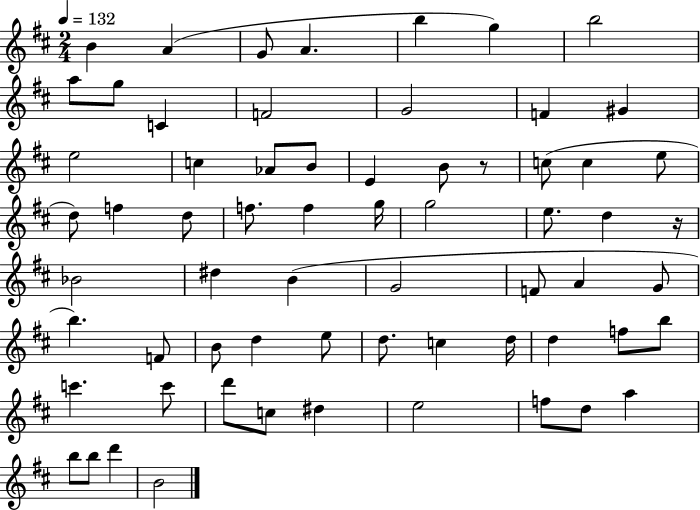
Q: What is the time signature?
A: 2/4